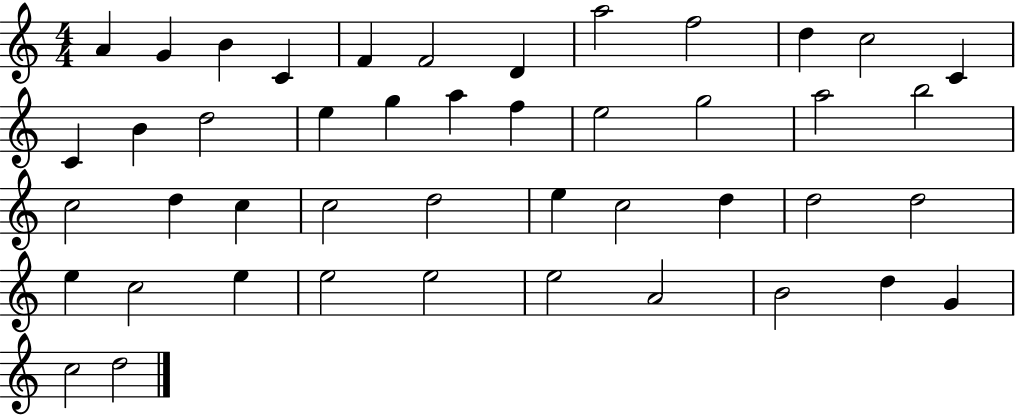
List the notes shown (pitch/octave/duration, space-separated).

A4/q G4/q B4/q C4/q F4/q F4/h D4/q A5/h F5/h D5/q C5/h C4/q C4/q B4/q D5/h E5/q G5/q A5/q F5/q E5/h G5/h A5/h B5/h C5/h D5/q C5/q C5/h D5/h E5/q C5/h D5/q D5/h D5/h E5/q C5/h E5/q E5/h E5/h E5/h A4/h B4/h D5/q G4/q C5/h D5/h